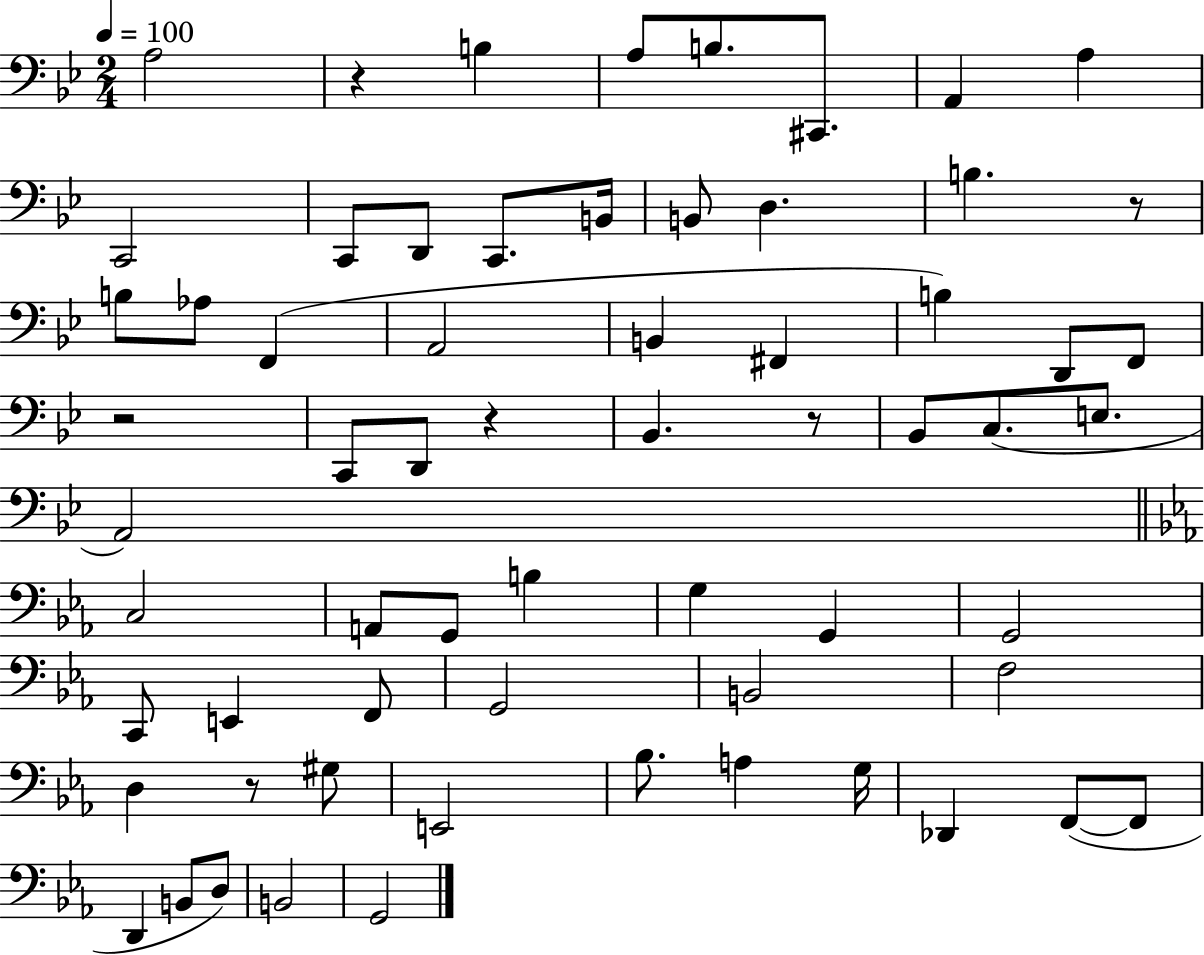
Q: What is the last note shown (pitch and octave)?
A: G2